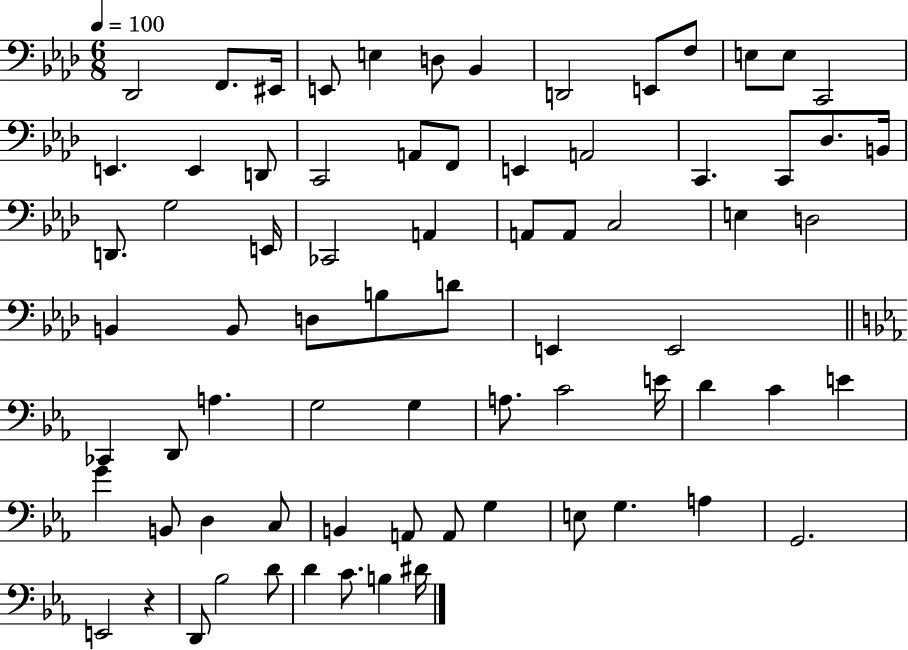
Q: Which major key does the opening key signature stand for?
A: Ab major